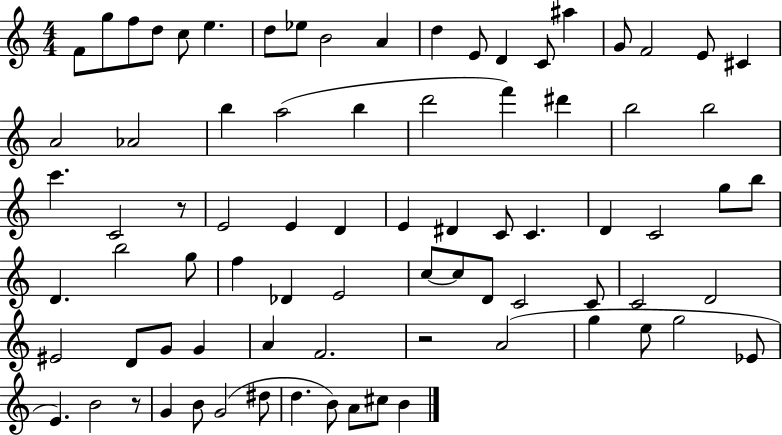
{
  \clef treble
  \numericTimeSignature
  \time 4/4
  \key c \major
  f'8 g''8 f''8 d''8 c''8 e''4. | d''8 ees''8 b'2 a'4 | d''4 e'8 d'4 c'8 ais''4 | g'8 f'2 e'8 cis'4 | \break a'2 aes'2 | b''4 a''2( b''4 | d'''2 f'''4) dis'''4 | b''2 b''2 | \break c'''4. c'2 r8 | e'2 e'4 d'4 | e'4 dis'4 c'8 c'4. | d'4 c'2 g''8 b''8 | \break d'4. b''2 g''8 | f''4 des'4 e'2 | c''8~ c''8 d'8 c'2 c'8 | c'2 d'2 | \break eis'2 d'8 g'8 g'4 | a'4 f'2. | r2 a'2( | g''4 e''8 g''2 ees'8 | \break e'4.) b'2 r8 | g'4 b'8 g'2( dis''8 | d''4. b'8) a'8 cis''8 b'4 | \bar "|."
}